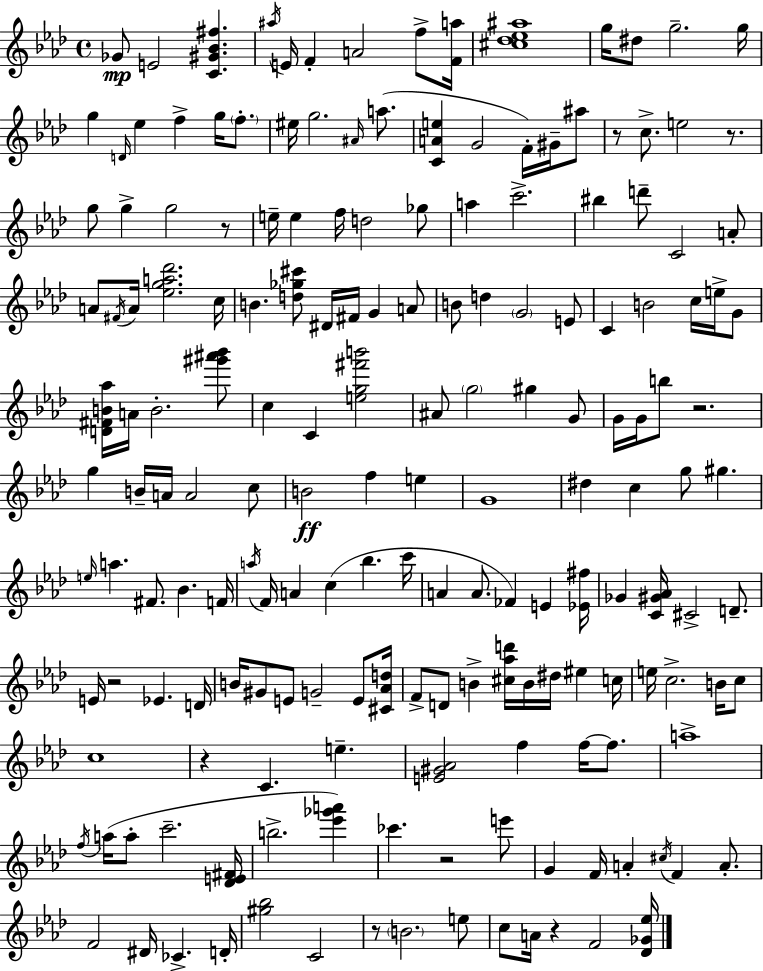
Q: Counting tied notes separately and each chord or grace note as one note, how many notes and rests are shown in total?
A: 177